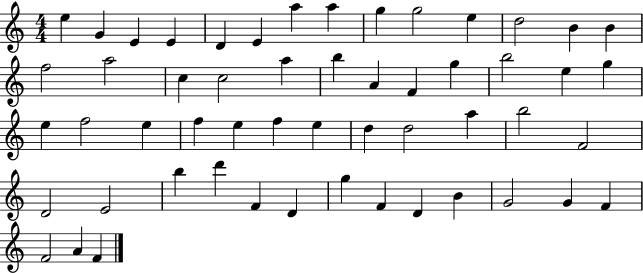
E5/q G4/q E4/q E4/q D4/q E4/q A5/q A5/q G5/q G5/h E5/q D5/h B4/q B4/q F5/h A5/h C5/q C5/h A5/q B5/q A4/q F4/q G5/q B5/h E5/q G5/q E5/q F5/h E5/q F5/q E5/q F5/q E5/q D5/q D5/h A5/q B5/h F4/h D4/h E4/h B5/q D6/q F4/q D4/q G5/q F4/q D4/q B4/q G4/h G4/q F4/q F4/h A4/q F4/q